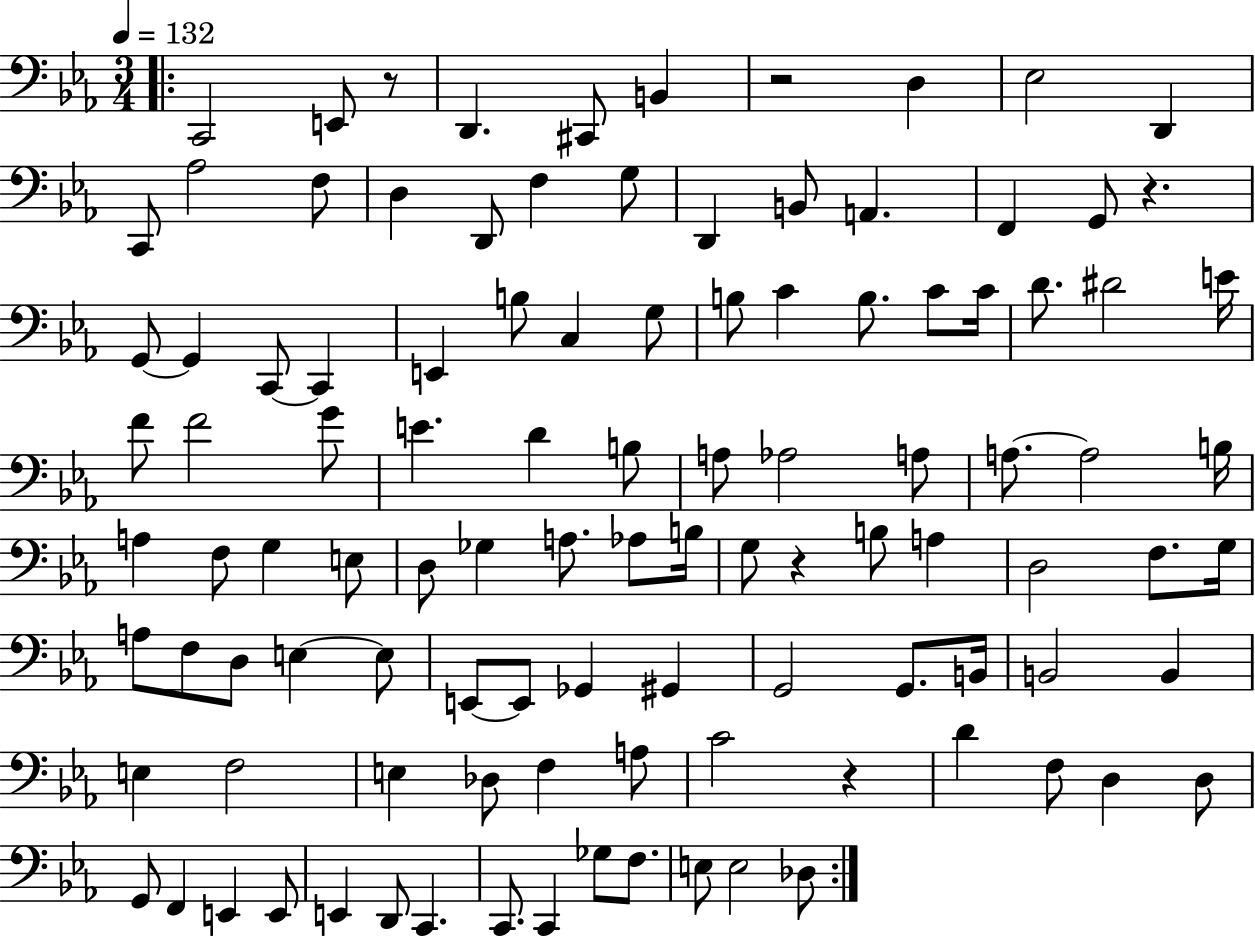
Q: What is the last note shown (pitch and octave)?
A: Db3